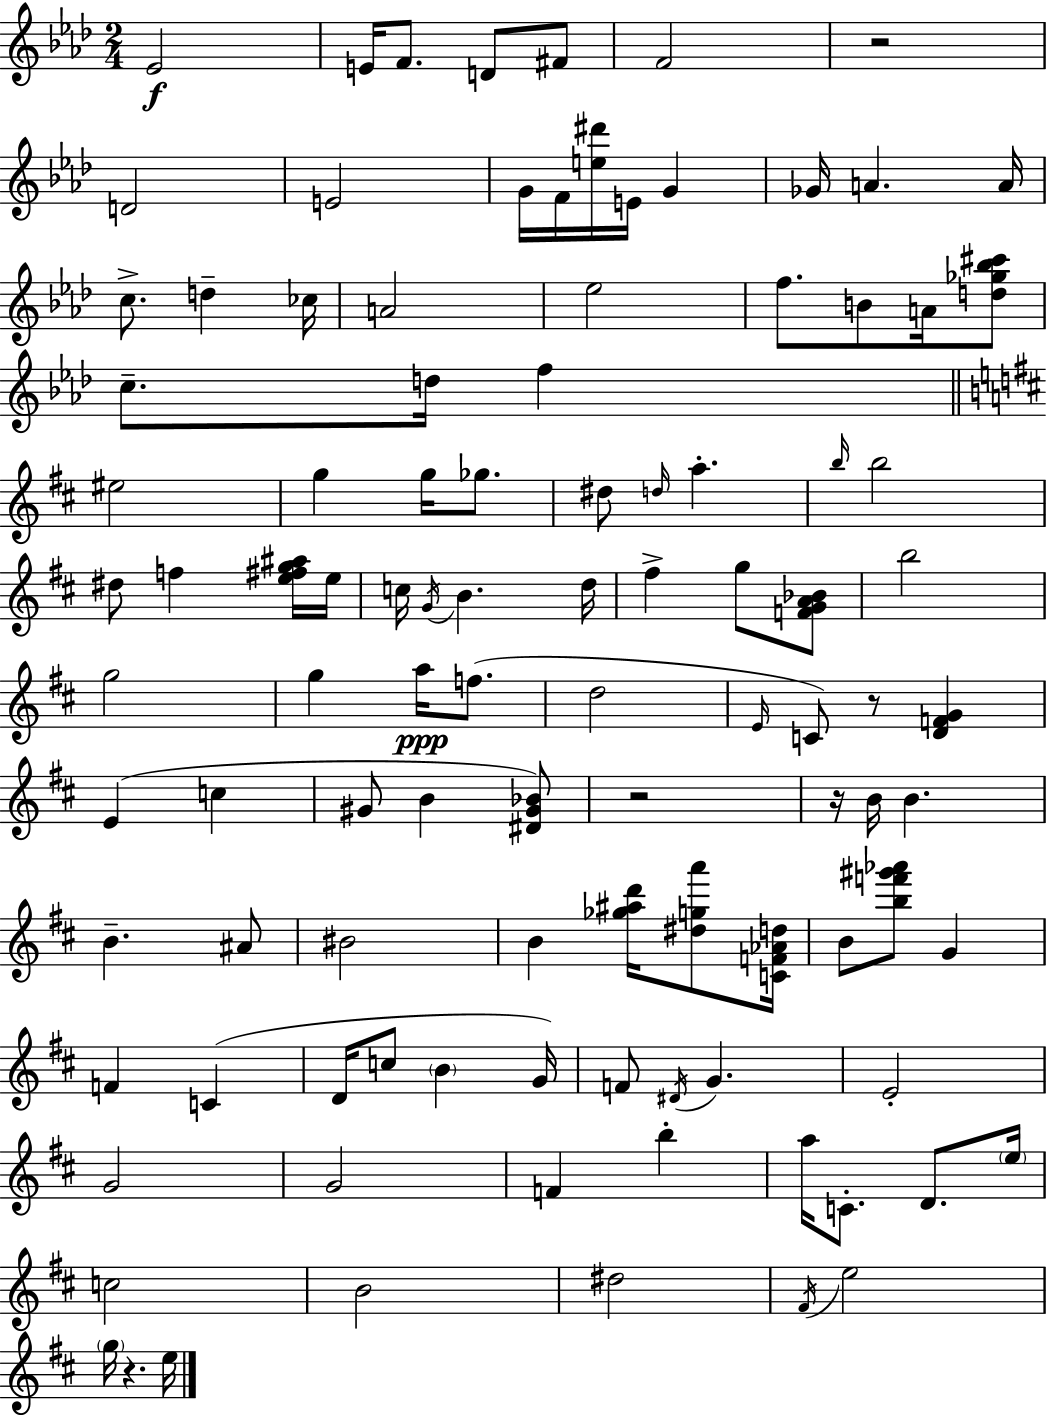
{
  \clef treble
  \numericTimeSignature
  \time 2/4
  \key f \minor
  ees'2\f | e'16 f'8. d'8 fis'8 | f'2 | r2 | \break d'2 | e'2 | g'16 f'16 <e'' dis'''>16 e'16 g'4 | ges'16 a'4. a'16 | \break c''8.-> d''4-- ces''16 | a'2 | ees''2 | f''8. b'8 a'16 <d'' ges'' bes'' cis'''>8 | \break c''8.-- d''16 f''4 | \bar "||" \break \key b \minor eis''2 | g''4 g''16 ges''8. | dis''8 \grace { d''16 } a''4.-. | \grace { b''16 } b''2 | \break dis''8 f''4 <e'' fis'' g'' ais''>16 e''16 | c''16 \acciaccatura { g'16 } b'4. d''16 | fis''4-> g''8 <f' g' a' bes'>8 | b''2 | \break g''2 | g''4 a''16\ppp f''8.( | d''2 | \grace { e'16 }) c'8 r8 <d' f' g'>4 | \break e'4( c''4 | gis'8 b'4 <dis' gis' bes'>8) | r2 | r16 b'16 b'4. | \break b'4.-- ais'8 | bis'2 | b'4 <ges'' ais'' d'''>16 <dis'' g'' a'''>8 <c' f' aes' d''>16 | b'8 <b'' f''' gis''' aes'''>8 g'4 | \break f'4 c'4( | d'16 c''8 \parenthesize b'4 g'16) | f'8 \acciaccatura { dis'16 } g'4. | e'2-. | \break g'2 | g'2 | f'4 b''4-. | a''16 c'8.-. d'8. \parenthesize e''16 | \break c''2 | b'2 | dis''2 | \acciaccatura { fis'16 } e''2 | \break \parenthesize g''16 r4. e''16 | \bar "|."
}